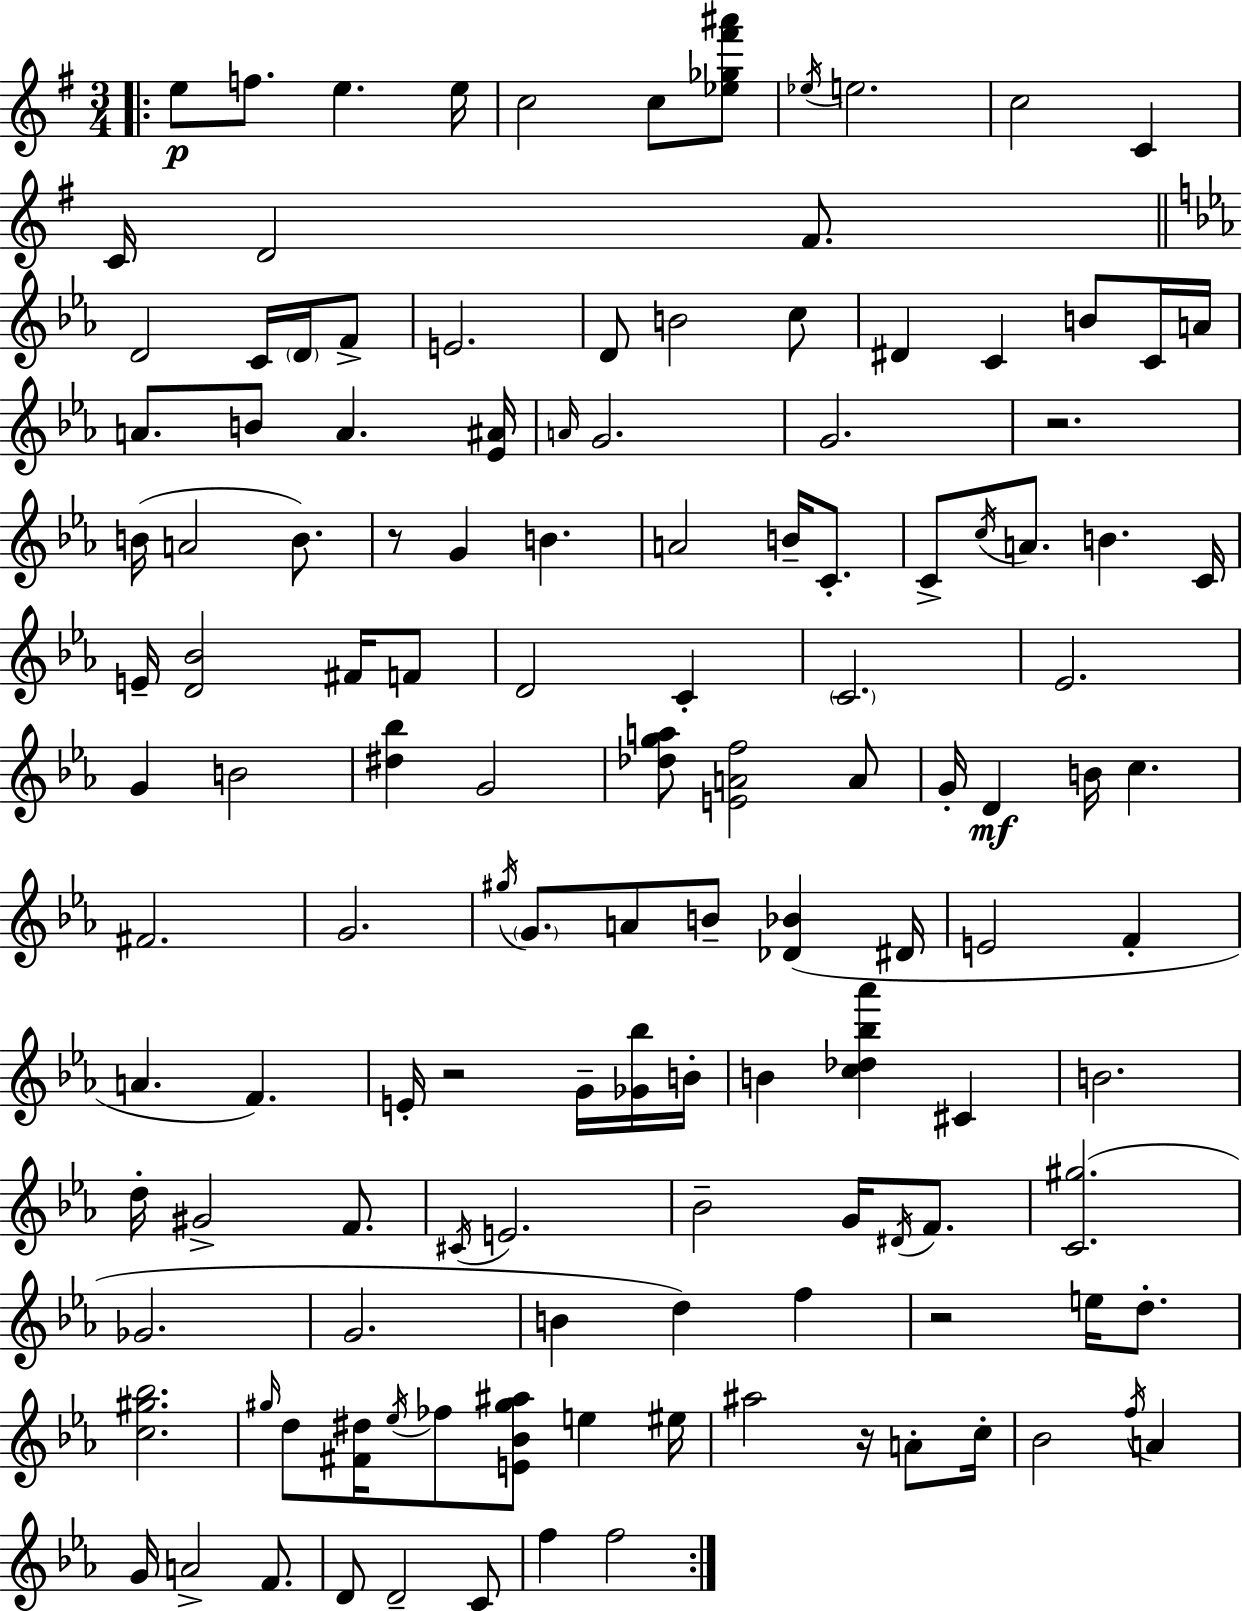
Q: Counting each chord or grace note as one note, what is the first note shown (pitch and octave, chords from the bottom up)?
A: E5